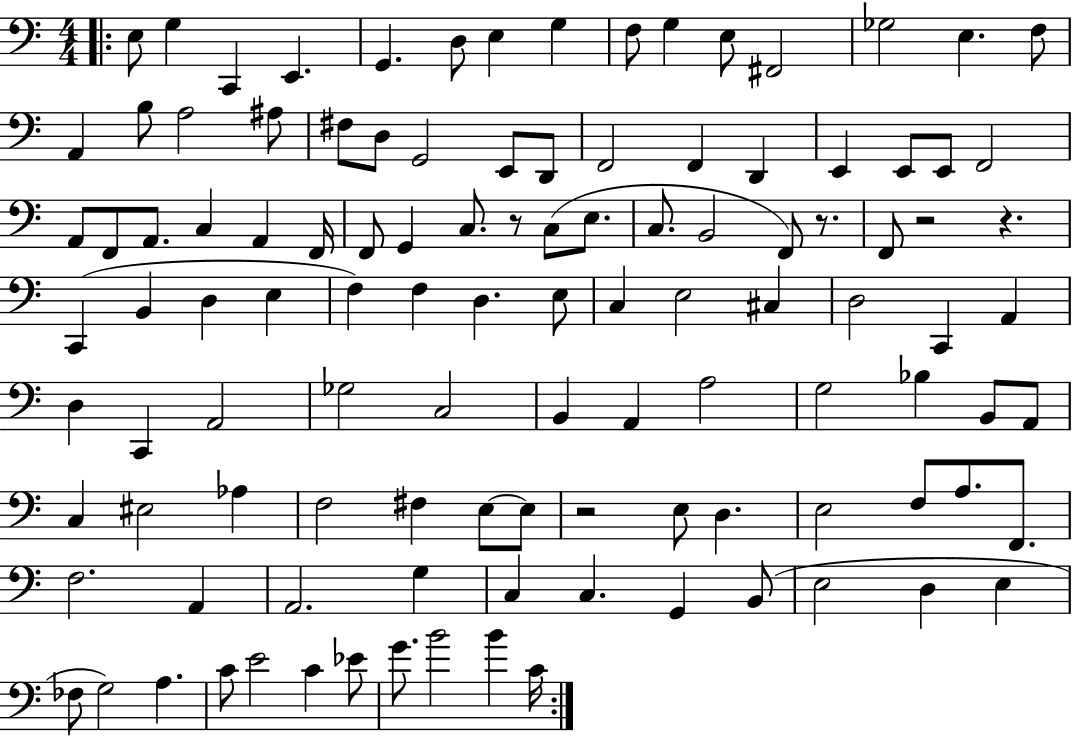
{
  \clef bass
  \numericTimeSignature
  \time 4/4
  \key c \major
  \repeat volta 2 { \bar ".|:" e8 g4 c,4 e,4. | g,4. d8 e4 g4 | f8 g4 e8 fis,2 | ges2 e4. f8 | \break a,4 b8 a2 ais8 | fis8 d8 g,2 e,8 d,8 | f,2 f,4 d,4 | e,4 e,8 e,8 f,2 | \break a,8 f,8 a,8. c4 a,4 f,16 | f,8 g,4 c8. r8 c8( e8. | c8. b,2 f,8) r8. | f,8 r2 r4. | \break c,4( b,4 d4 e4 | f4) f4 d4. e8 | c4 e2 cis4 | d2 c,4 a,4 | \break d4 c,4 a,2 | ges2 c2 | b,4 a,4 a2 | g2 bes4 b,8 a,8 | \break c4 eis2 aes4 | f2 fis4 e8~ e8 | r2 e8 d4. | e2 f8 a8. f,8. | \break f2. a,4 | a,2. g4 | c4 c4. g,4 b,8( | e2 d4 e4 | \break fes8 g2) a4. | c'8 e'2 c'4 ees'8 | g'8. b'2 b'4 c'16 | }
}